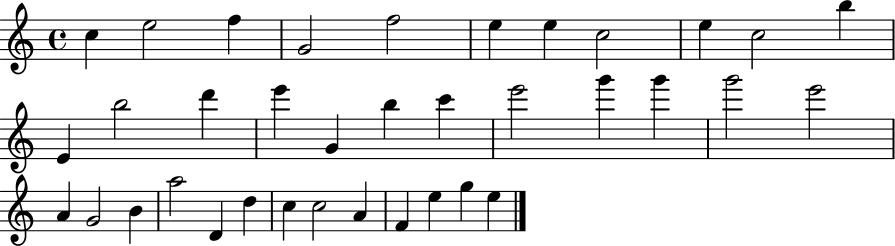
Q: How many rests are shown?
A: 0